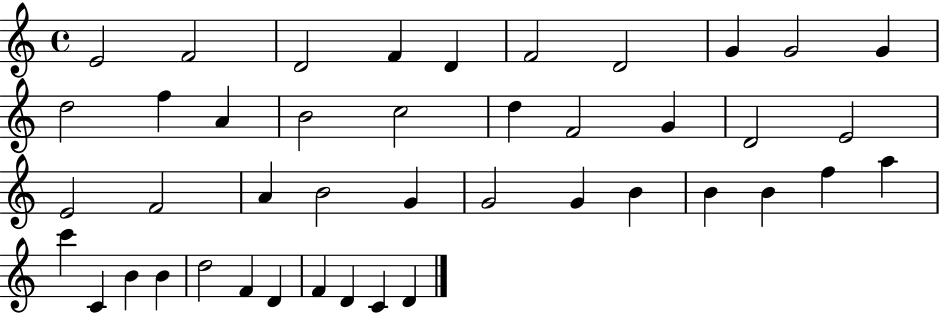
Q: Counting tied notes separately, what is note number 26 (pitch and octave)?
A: G4